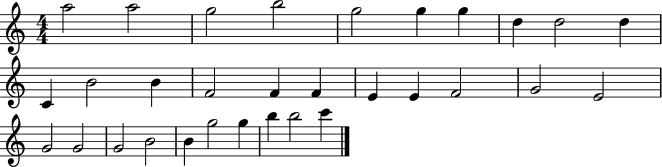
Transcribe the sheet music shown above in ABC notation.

X:1
T:
M:4/4
L:1/8
K:C
a4 a4 | g4 b4 | g4 g2 g2 | d2 d4 d2 |
C2 B4 B2 | F4 F2 F2 | E2 E2 F4 | G4 E4 |
G4 G4 | G4 B4 | B2 g4 g2 | b2 b4 c'2 |]